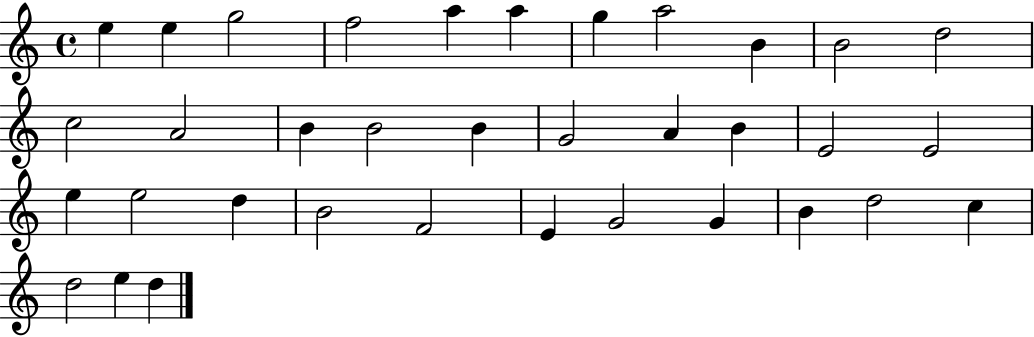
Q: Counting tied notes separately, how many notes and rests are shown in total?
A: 35